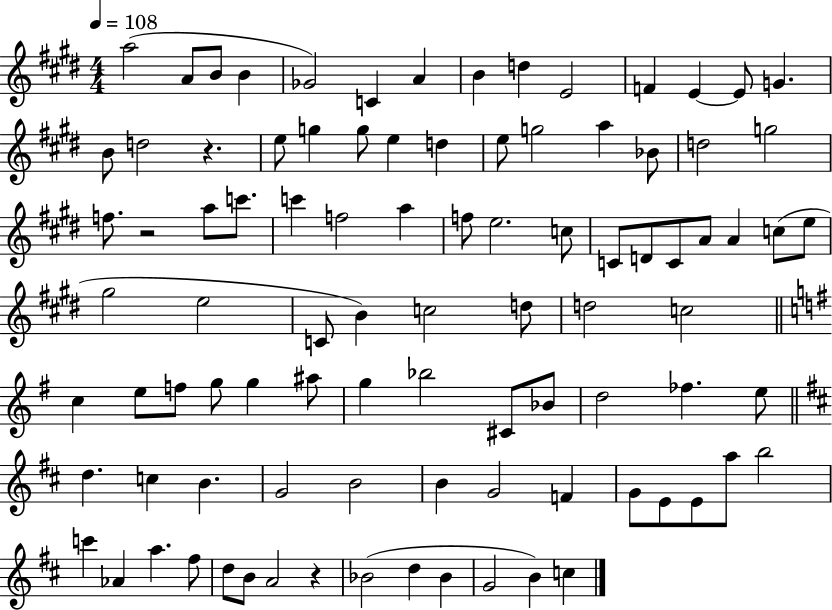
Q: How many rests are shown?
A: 3